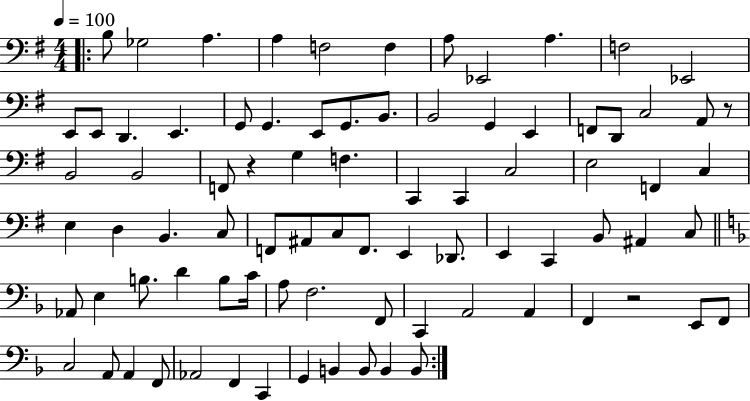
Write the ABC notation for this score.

X:1
T:
M:4/4
L:1/8
Q:1/4=100
K:G clef=bass
|: B, _G,4 A,3 | A,2 =F,4 =F,2 | A, _E,,4 A,3 | =F,4 _E,,4 |
E,, E,, D,,3 E,,3 | G,, G,,3 E,, G,,3/2 B,,3/2 | B,,4 G,,2 E,,2 | =F,, D,, C,4 A,, z |
B,,4 B,,4 | =F,, z2 G,2 =F,3 | C,,2 C,,2 C,4 | E,4 =F,,2 C,2 |
E,2 D,2 B,,3 C, | =F,, ^A,, C, =F,,3/2 E,,2 _D,,3/2 | E,,2 C,,2 B,, ^A,,2 C, ||
K:Dm clef=bass
_A,, E,2 =B,3/2 D2 =B, C/2 | A, F,6 F,, | C,,2 A,,4 A,,2 | F,,2 z4 E,, F,, |
C,4 A,, A,,2 F,, | _A,,4 F,,2 C,,2 | G,,2 =B,,2 =B,, =B,,2 =B,, :|